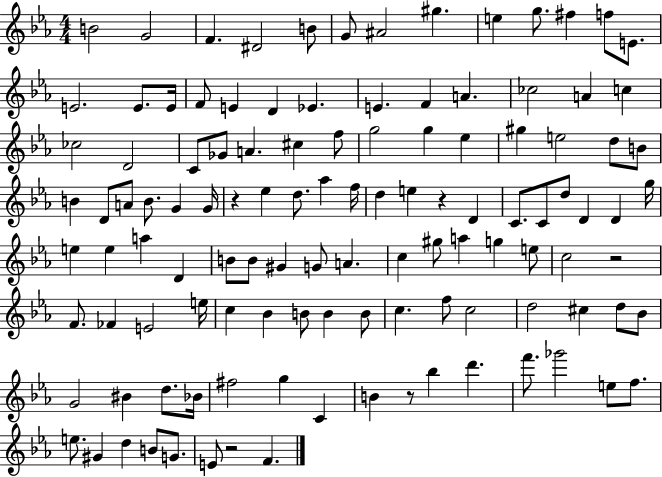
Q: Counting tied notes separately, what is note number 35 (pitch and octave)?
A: G5